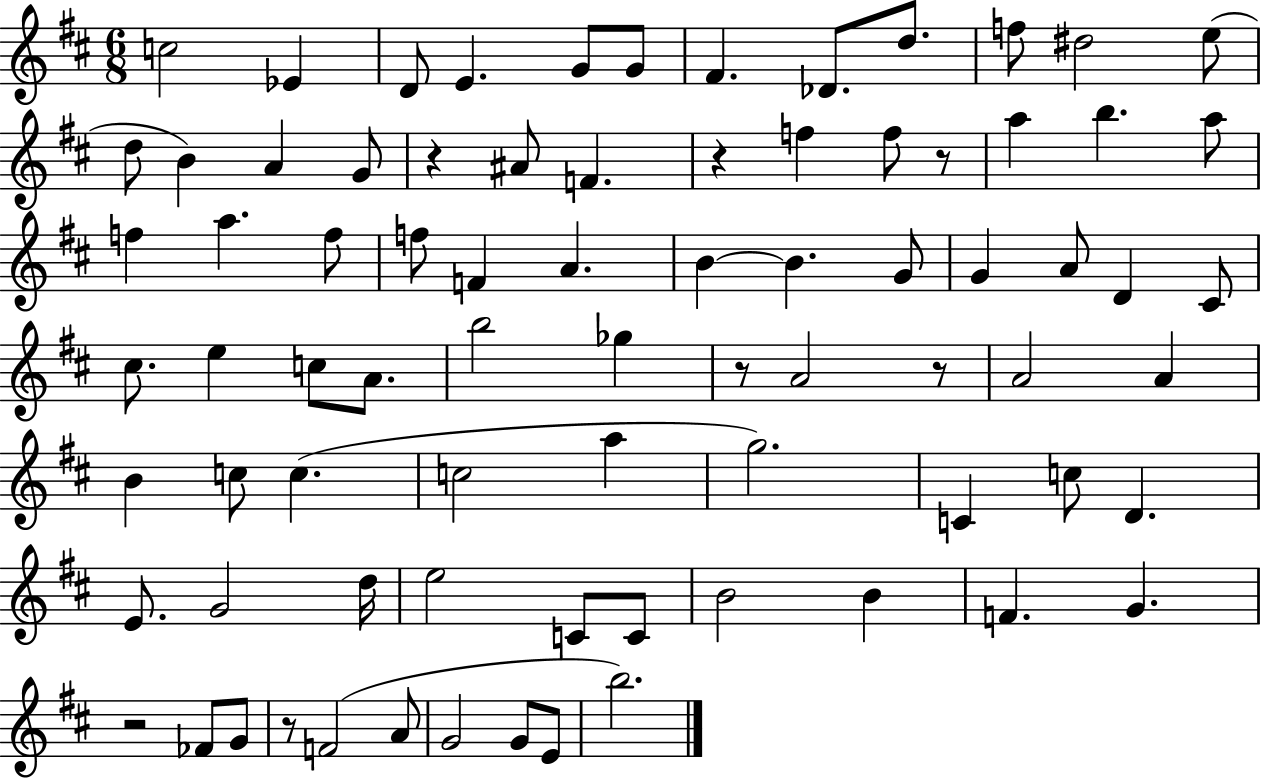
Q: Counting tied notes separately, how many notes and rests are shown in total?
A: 79